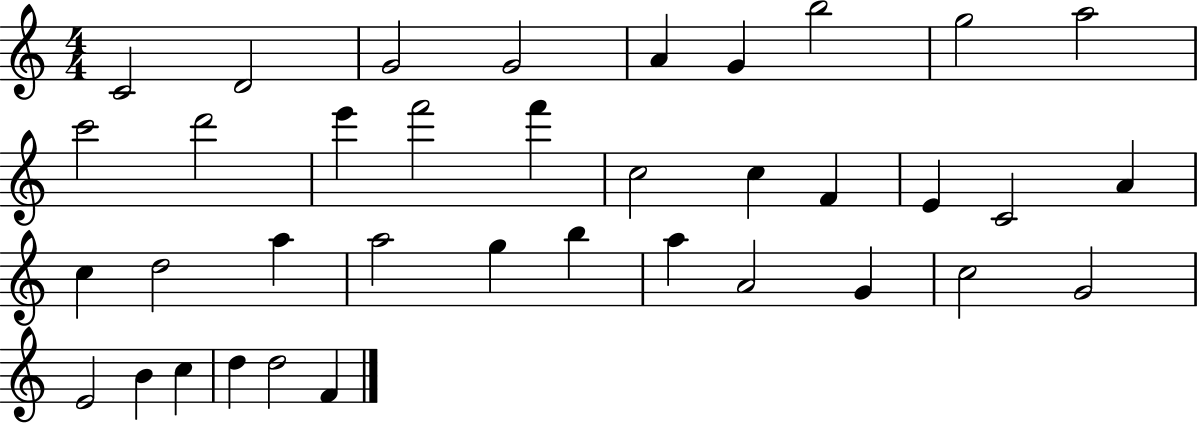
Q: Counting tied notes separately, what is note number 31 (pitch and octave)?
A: G4